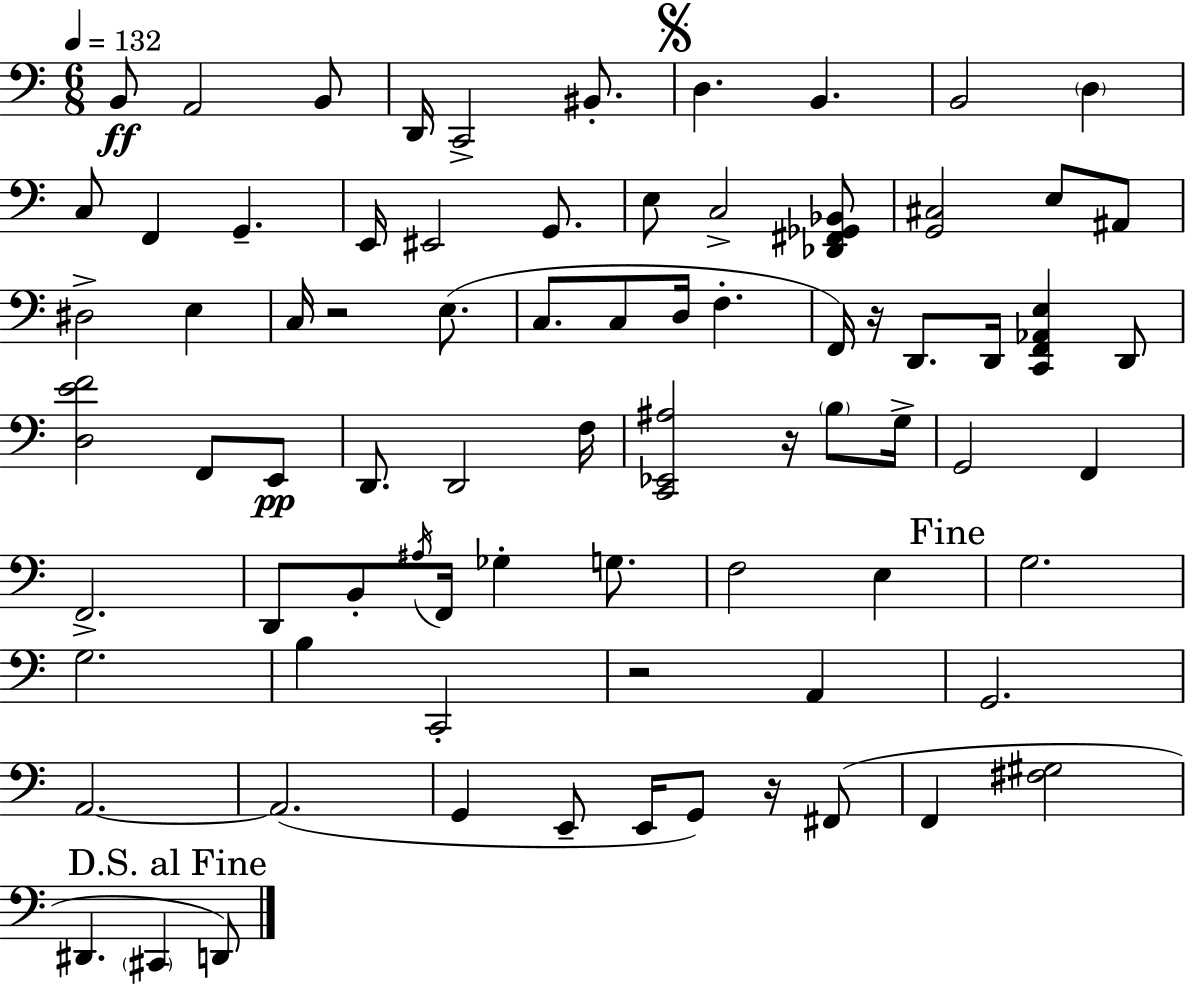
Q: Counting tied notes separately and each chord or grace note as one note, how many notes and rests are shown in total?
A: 78